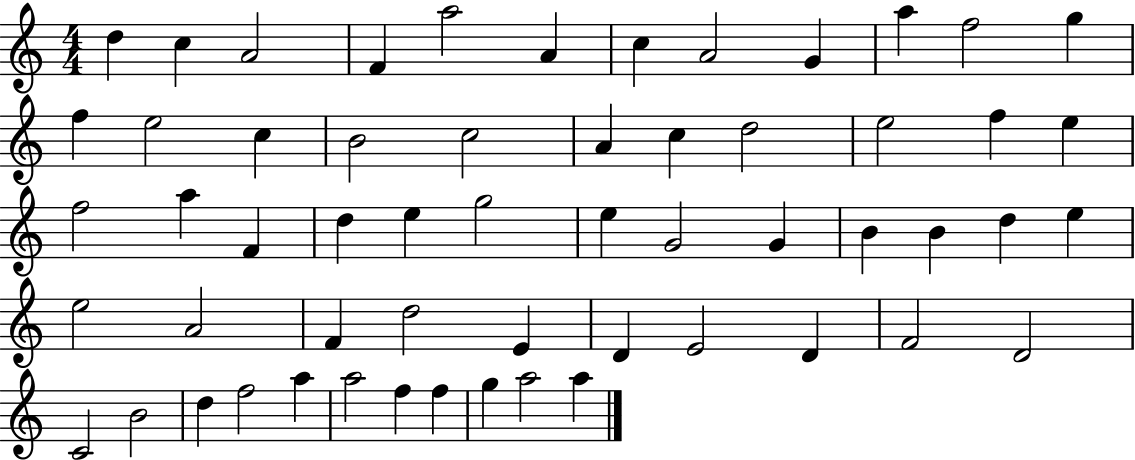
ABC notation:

X:1
T:
M:4/4
L:1/8
K:C
d2 c2 A4 | F2 a4 A2 | c2 A4 G2 | a2 f4 g2 |
f2 e4 c2 | B4 c4 | A2 c2 d4 | e4 f2 e2 |
f4 a2 F2 | d2 e2 g4 | e2 G4 G2 | B2 B2 d2 e2 |
e4 A4 | F2 d4 E2 | D2 E4 D2 | F4 D4 |
C4 B4 | d2 f4 a2 | a4 f2 f2 | g2 a4 a2 |]